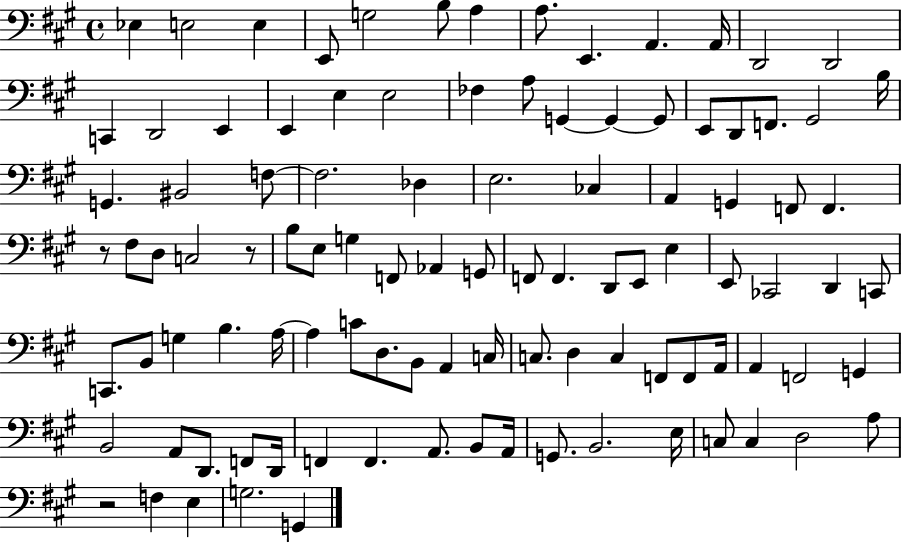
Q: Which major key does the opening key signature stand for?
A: A major